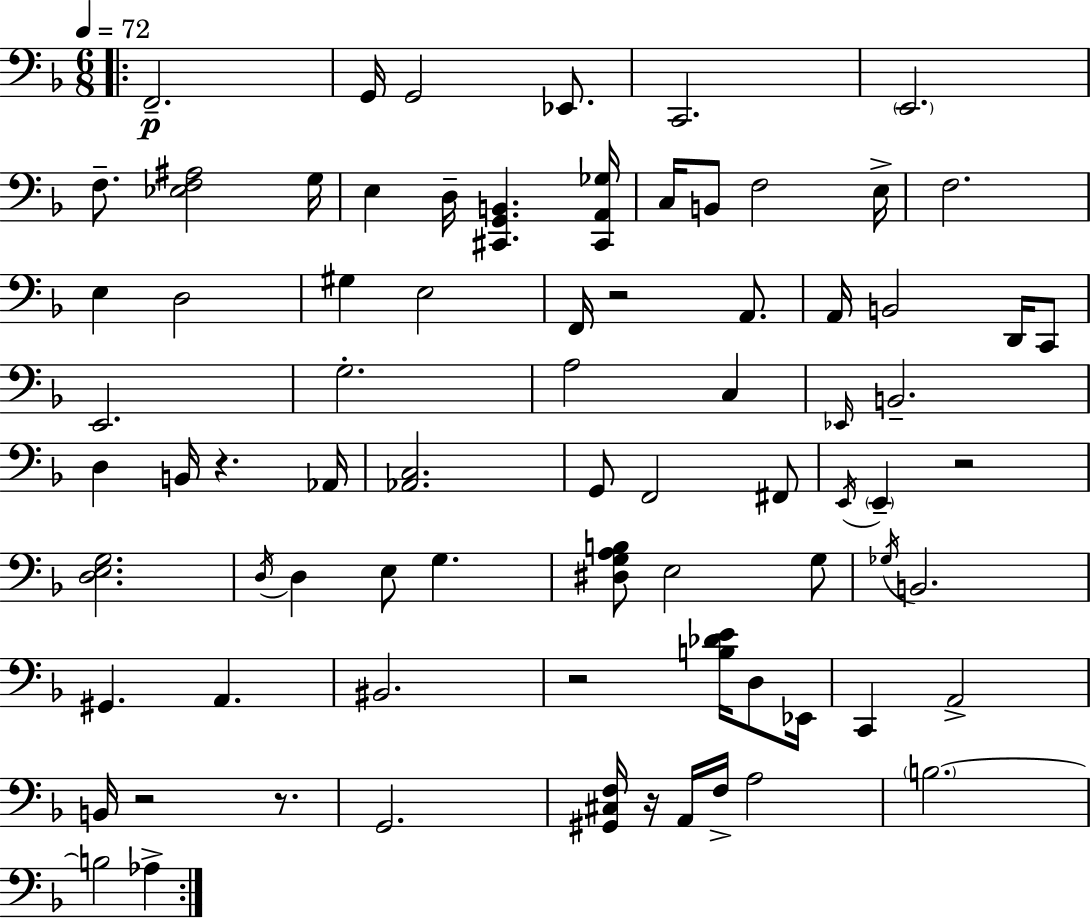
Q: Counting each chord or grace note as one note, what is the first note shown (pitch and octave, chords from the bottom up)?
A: F2